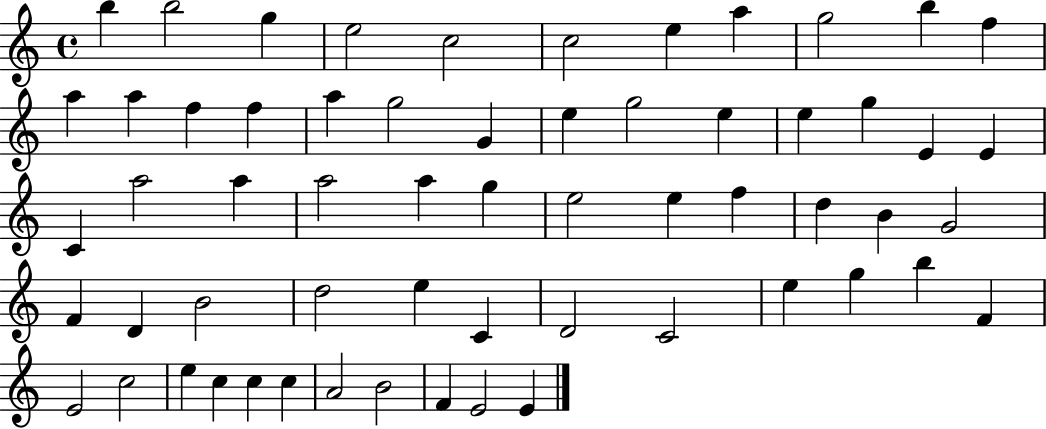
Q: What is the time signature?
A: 4/4